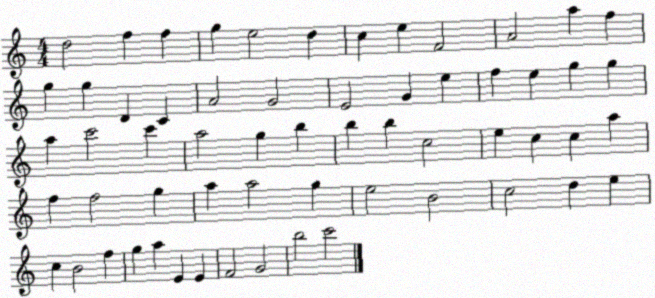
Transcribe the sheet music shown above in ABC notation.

X:1
T:
M:4/4
L:1/8
K:C
d4 f2 f2 | g2 e4 d2 | c2 e2 F4 | A4 a2 f2 |
g2 g2 D2 C2 | A4 G4 | E4 G2 e2 | f2 e2 g2 g2 |
a2 c'4 c'2 | a4 g2 b2 | b2 b2 c4 | e2 c2 c2 a2 |
f2 f4 g2 | a2 a4 g2 | e4 B4 | c4 d2 e2 |
c2 B4 f2 | g2 a2 E2 E2 | F4 G4 | b4 c'4 |]